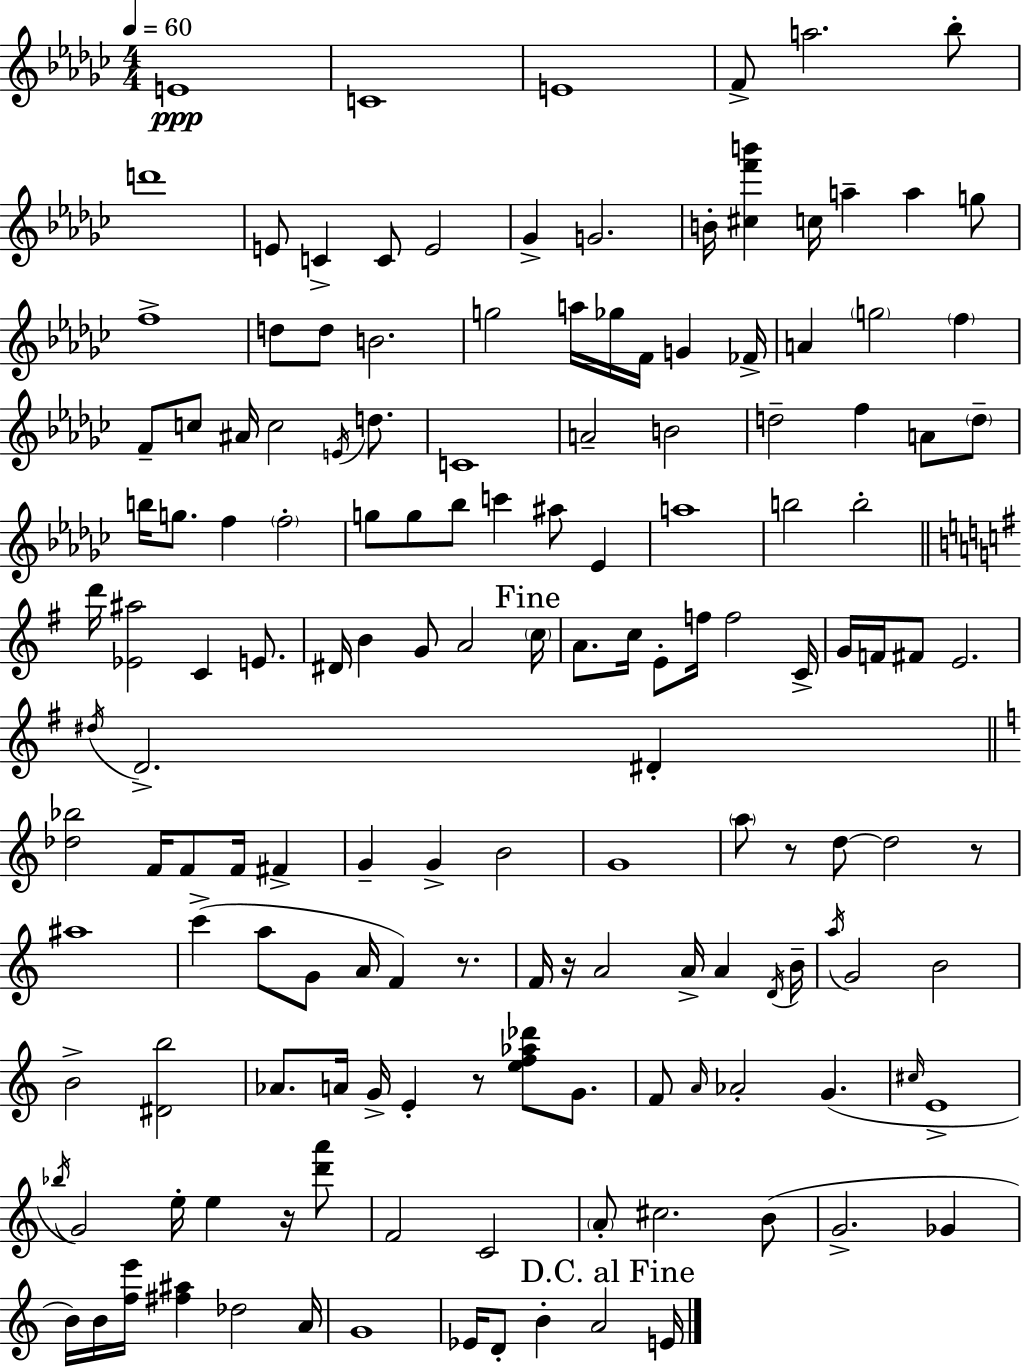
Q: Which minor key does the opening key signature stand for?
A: Eb minor